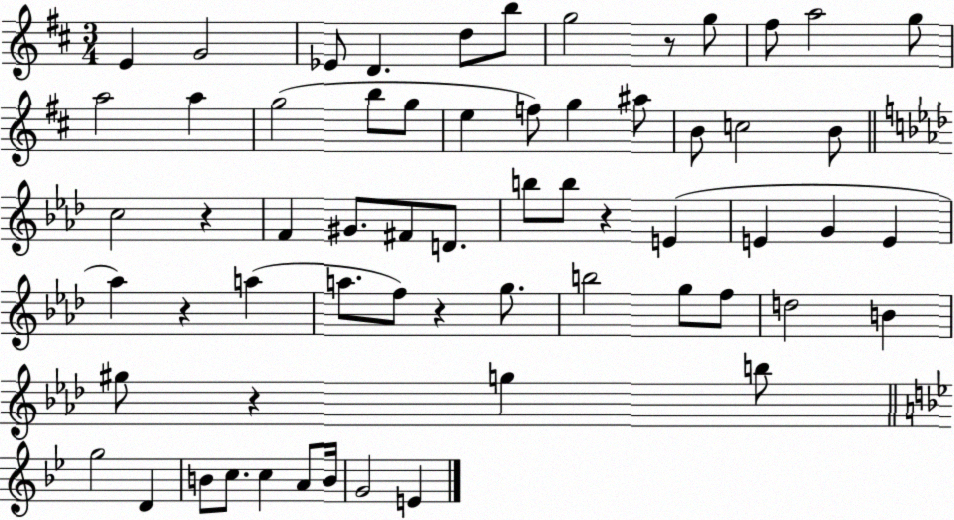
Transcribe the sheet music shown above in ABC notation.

X:1
T:
M:3/4
L:1/8
K:D
E2 G4 | _E D3 d b | g4 z g | f a4 g |
a4 a2 | (g4 b g | e2 =f) g2 ^a | B =c4 B ||
K:Ab
c4 z2 | F2 ^G3/2 ^F =D3/2 | =b =b z2 (=E2 | =E2 G2 =E2 |
a2) z2 (=a2 | =a3/2 f) z2 g3/2 | =b4 g f | =d4 =B2 |
^g z2 =g2 =b ||
K:Bb
g4 D2 | =B c3/2 c2 A =B/2 | G4 =E2 |]